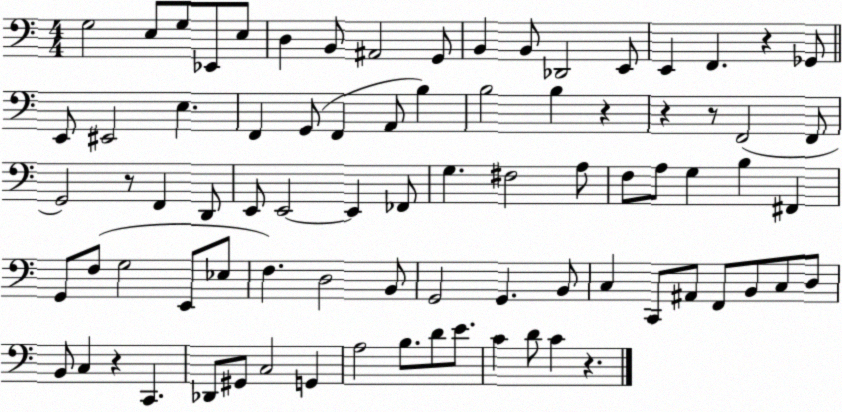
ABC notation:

X:1
T:
M:4/4
L:1/8
K:C clef=bass
G,4 E, G, _E,, =E, | D,2 B,, ^A,,4 G,, | B,,2 B,, _D,,4 E,, | E,,2 F,,3 z2 _G,, ||
K:Am clef=bass
E,, ^E,,4 =E,3 | F,,2 (G,, F,,2 A,, B,2) | B,4 B,2 z2 | z2 z (F,,4 F,, |
G,,4) z F,,2 D,, | E,, E,,4- E,,2 _F,, | G,3 ^F,4 A, | F, A, G,2 B,2 ^F,,2 |
G,, (F, G,4 E,, _E, | F,3) D,4 B,, | G,,4 G,,3 B,, | C,2 C,, ^A,, F,, B,, C, D, |
B,, C,2 z2 C,,3 | _D,, ^G,, C,4 =G,,2 | A,4 B,3/2 D E3/2 | C2 D C2 z3 |]